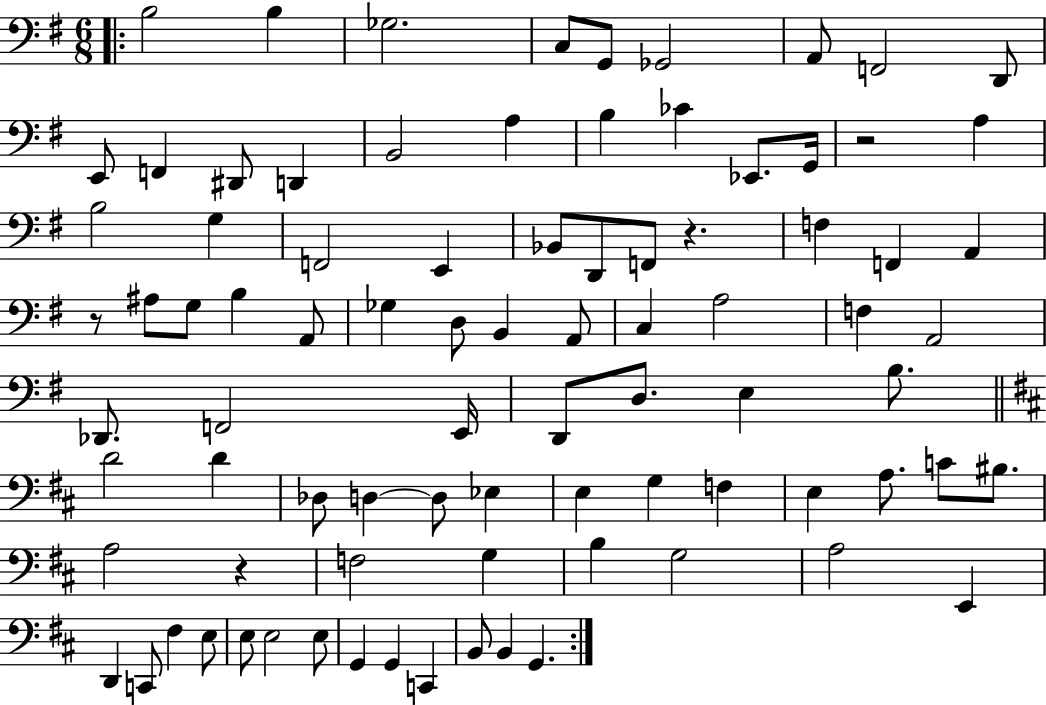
B3/h B3/q Gb3/h. C3/e G2/e Gb2/h A2/e F2/h D2/e E2/e F2/q D#2/e D2/q B2/h A3/q B3/q Cb4/q Eb2/e. G2/s R/h A3/q B3/h G3/q F2/h E2/q Bb2/e D2/e F2/e R/q. F3/q F2/q A2/q R/e A#3/e G3/e B3/q A2/e Gb3/q D3/e B2/q A2/e C3/q A3/h F3/q A2/h Db2/e. F2/h E2/s D2/e D3/e. E3/q B3/e. D4/h D4/q Db3/e D3/q D3/e Eb3/q E3/q G3/q F3/q E3/q A3/e. C4/e B#3/e. A3/h R/q F3/h G3/q B3/q G3/h A3/h E2/q D2/q C2/e F#3/q E3/e E3/e E3/h E3/e G2/q G2/q C2/q B2/e B2/q G2/q.